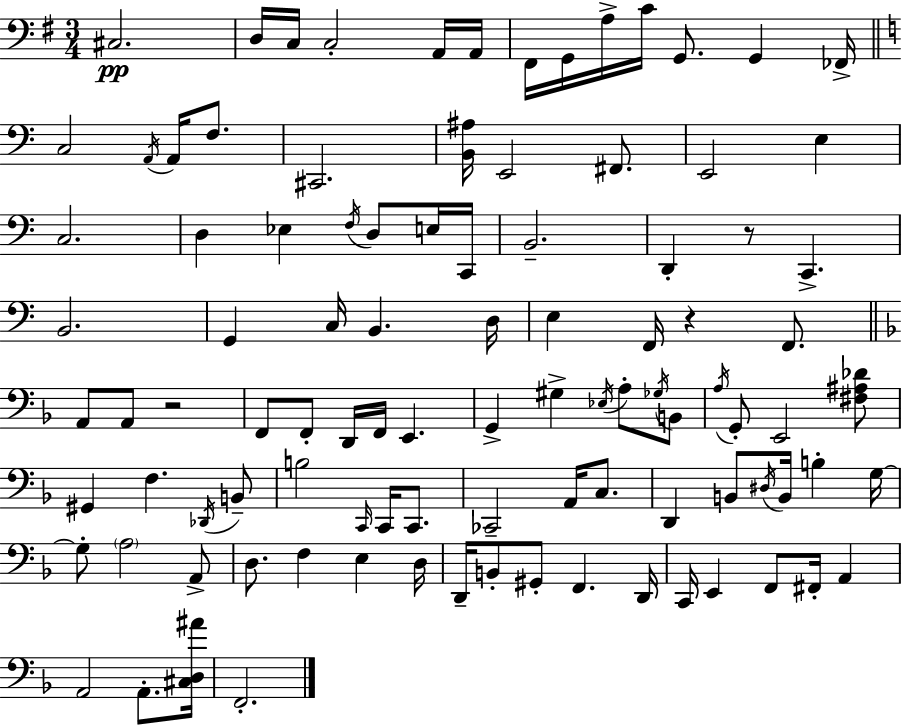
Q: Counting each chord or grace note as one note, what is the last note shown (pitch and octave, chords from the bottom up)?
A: F2